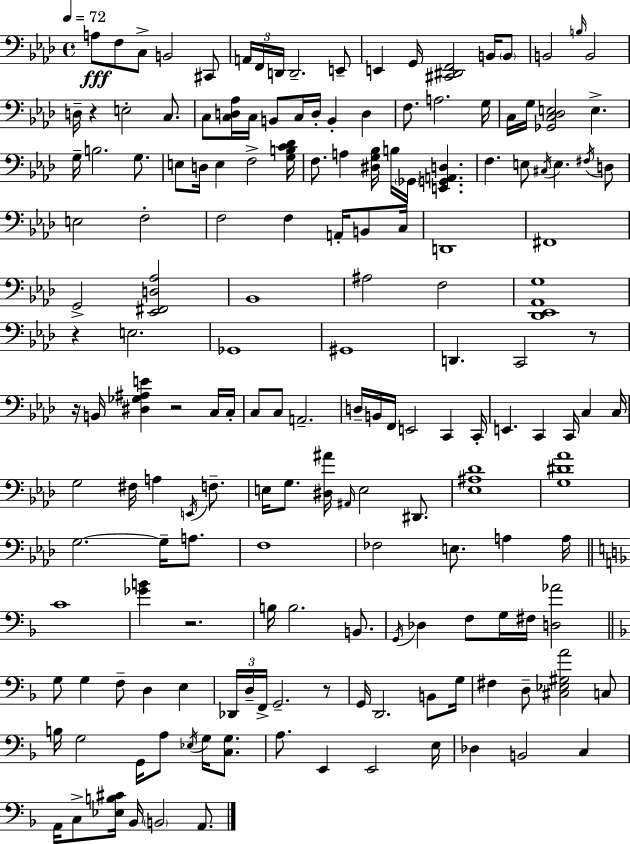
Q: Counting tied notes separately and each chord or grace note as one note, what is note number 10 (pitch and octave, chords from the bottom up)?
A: E2